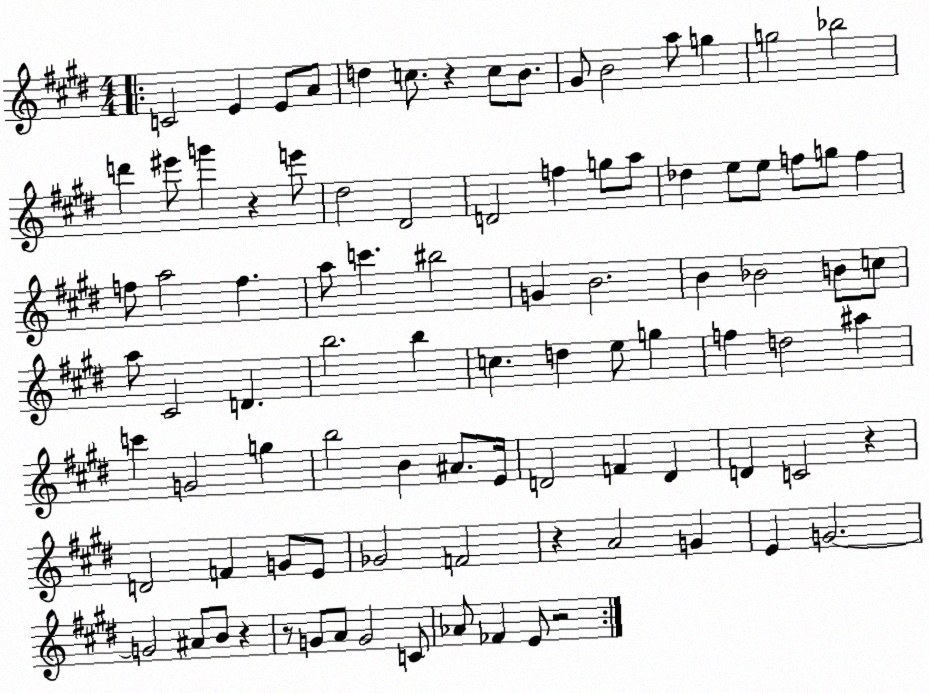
X:1
T:
M:4/4
L:1/8
K:E
|: =C4 E2 E A | =d2 =c3/2 z2 =c B3/2 | G B4 a =g2 | =g4 _b4 |
=d'2 ^e' =g'2 z2 =e' | d4 D4 | =D4 =f2 =g a | _d2 e e =f =g =f2 |
=f a4 =f3 | a =c'3 ^b4 | =G2 B6 | B2 _B4 =B =c |
a C4 =D3 | b6 b2 | =c3 =d2 e =g2 | =f2 =d4 ^a2 |
=c'2 =G4 =g2 | b4 B2 ^A3/2 E/2 | =D4 =F2 =D2 | =D2 =C4 z2 |
=D4 =F2 =G E | _G4 =F4 | z2 A4 =G2 | E2 =G6- |
=G4 ^A B z2 | z =G A =G4 =C | _A _F2 E z4 :|